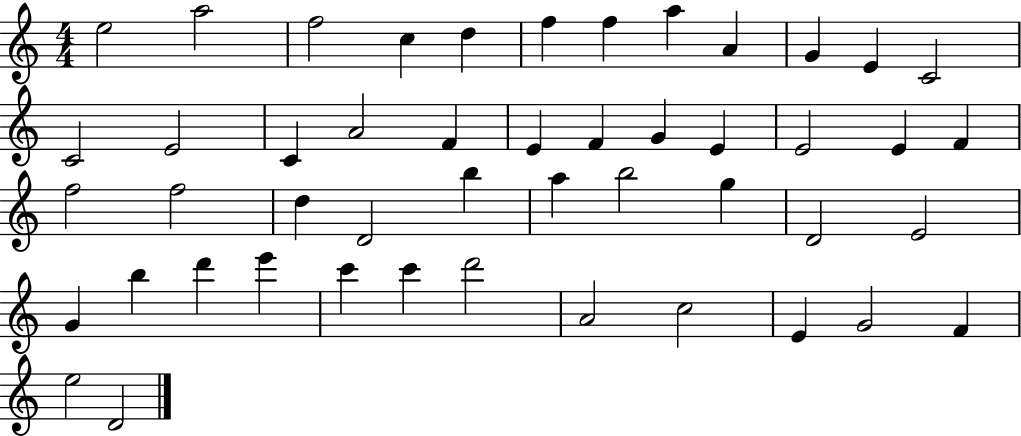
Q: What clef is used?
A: treble